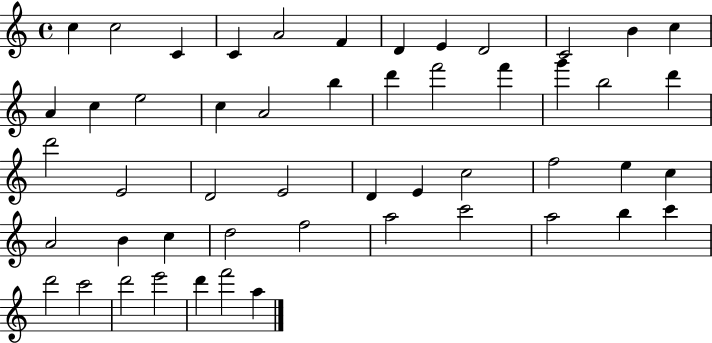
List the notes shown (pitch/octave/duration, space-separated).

C5/q C5/h C4/q C4/q A4/h F4/q D4/q E4/q D4/h C4/h B4/q C5/q A4/q C5/q E5/h C5/q A4/h B5/q D6/q F6/h F6/q G6/q B5/h D6/q D6/h E4/h D4/h E4/h D4/q E4/q C5/h F5/h E5/q C5/q A4/h B4/q C5/q D5/h F5/h A5/h C6/h A5/h B5/q C6/q D6/h C6/h D6/h E6/h D6/q F6/h A5/q